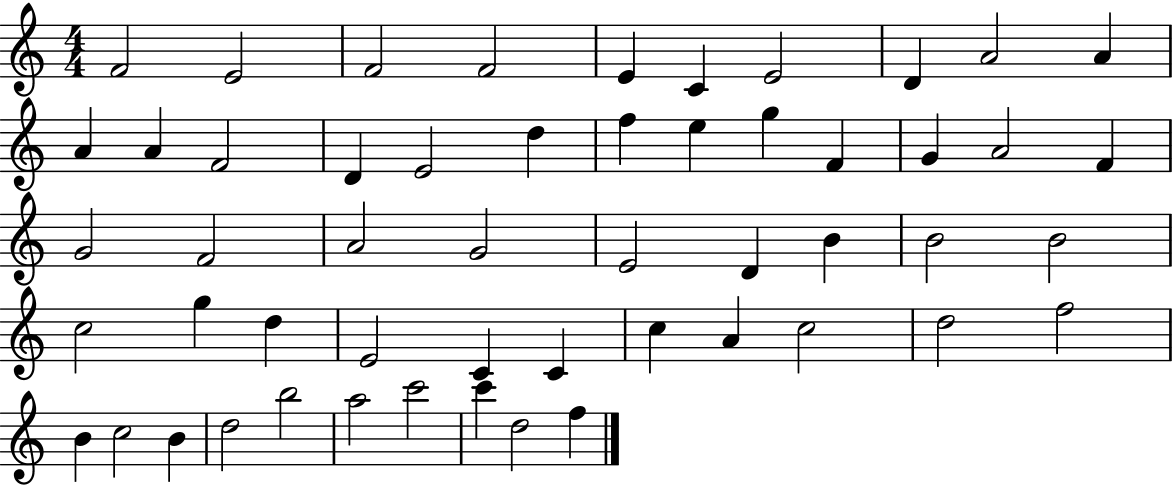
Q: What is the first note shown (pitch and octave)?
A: F4